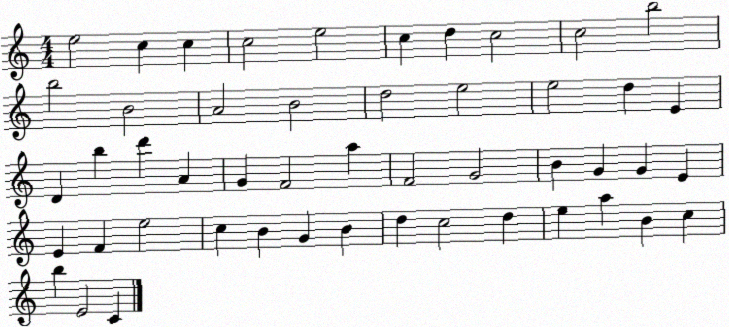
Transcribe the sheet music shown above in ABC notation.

X:1
T:
M:4/4
L:1/8
K:C
e4 c2 c2 | c4 e4 | c2 d2 c4 | c4 b4 |
b4 B4 | A4 B4 | d4 e4 | e4 d2 E2 |
D2 b2 d'2 A2 | G2 F4 a2 | F4 G4 | B2 G2 G2 E2 |
E2 F2 e4 | c2 B2 G2 B2 | d2 c4 d2 | e2 a2 B2 c2 |
b2 E4 C2 |]